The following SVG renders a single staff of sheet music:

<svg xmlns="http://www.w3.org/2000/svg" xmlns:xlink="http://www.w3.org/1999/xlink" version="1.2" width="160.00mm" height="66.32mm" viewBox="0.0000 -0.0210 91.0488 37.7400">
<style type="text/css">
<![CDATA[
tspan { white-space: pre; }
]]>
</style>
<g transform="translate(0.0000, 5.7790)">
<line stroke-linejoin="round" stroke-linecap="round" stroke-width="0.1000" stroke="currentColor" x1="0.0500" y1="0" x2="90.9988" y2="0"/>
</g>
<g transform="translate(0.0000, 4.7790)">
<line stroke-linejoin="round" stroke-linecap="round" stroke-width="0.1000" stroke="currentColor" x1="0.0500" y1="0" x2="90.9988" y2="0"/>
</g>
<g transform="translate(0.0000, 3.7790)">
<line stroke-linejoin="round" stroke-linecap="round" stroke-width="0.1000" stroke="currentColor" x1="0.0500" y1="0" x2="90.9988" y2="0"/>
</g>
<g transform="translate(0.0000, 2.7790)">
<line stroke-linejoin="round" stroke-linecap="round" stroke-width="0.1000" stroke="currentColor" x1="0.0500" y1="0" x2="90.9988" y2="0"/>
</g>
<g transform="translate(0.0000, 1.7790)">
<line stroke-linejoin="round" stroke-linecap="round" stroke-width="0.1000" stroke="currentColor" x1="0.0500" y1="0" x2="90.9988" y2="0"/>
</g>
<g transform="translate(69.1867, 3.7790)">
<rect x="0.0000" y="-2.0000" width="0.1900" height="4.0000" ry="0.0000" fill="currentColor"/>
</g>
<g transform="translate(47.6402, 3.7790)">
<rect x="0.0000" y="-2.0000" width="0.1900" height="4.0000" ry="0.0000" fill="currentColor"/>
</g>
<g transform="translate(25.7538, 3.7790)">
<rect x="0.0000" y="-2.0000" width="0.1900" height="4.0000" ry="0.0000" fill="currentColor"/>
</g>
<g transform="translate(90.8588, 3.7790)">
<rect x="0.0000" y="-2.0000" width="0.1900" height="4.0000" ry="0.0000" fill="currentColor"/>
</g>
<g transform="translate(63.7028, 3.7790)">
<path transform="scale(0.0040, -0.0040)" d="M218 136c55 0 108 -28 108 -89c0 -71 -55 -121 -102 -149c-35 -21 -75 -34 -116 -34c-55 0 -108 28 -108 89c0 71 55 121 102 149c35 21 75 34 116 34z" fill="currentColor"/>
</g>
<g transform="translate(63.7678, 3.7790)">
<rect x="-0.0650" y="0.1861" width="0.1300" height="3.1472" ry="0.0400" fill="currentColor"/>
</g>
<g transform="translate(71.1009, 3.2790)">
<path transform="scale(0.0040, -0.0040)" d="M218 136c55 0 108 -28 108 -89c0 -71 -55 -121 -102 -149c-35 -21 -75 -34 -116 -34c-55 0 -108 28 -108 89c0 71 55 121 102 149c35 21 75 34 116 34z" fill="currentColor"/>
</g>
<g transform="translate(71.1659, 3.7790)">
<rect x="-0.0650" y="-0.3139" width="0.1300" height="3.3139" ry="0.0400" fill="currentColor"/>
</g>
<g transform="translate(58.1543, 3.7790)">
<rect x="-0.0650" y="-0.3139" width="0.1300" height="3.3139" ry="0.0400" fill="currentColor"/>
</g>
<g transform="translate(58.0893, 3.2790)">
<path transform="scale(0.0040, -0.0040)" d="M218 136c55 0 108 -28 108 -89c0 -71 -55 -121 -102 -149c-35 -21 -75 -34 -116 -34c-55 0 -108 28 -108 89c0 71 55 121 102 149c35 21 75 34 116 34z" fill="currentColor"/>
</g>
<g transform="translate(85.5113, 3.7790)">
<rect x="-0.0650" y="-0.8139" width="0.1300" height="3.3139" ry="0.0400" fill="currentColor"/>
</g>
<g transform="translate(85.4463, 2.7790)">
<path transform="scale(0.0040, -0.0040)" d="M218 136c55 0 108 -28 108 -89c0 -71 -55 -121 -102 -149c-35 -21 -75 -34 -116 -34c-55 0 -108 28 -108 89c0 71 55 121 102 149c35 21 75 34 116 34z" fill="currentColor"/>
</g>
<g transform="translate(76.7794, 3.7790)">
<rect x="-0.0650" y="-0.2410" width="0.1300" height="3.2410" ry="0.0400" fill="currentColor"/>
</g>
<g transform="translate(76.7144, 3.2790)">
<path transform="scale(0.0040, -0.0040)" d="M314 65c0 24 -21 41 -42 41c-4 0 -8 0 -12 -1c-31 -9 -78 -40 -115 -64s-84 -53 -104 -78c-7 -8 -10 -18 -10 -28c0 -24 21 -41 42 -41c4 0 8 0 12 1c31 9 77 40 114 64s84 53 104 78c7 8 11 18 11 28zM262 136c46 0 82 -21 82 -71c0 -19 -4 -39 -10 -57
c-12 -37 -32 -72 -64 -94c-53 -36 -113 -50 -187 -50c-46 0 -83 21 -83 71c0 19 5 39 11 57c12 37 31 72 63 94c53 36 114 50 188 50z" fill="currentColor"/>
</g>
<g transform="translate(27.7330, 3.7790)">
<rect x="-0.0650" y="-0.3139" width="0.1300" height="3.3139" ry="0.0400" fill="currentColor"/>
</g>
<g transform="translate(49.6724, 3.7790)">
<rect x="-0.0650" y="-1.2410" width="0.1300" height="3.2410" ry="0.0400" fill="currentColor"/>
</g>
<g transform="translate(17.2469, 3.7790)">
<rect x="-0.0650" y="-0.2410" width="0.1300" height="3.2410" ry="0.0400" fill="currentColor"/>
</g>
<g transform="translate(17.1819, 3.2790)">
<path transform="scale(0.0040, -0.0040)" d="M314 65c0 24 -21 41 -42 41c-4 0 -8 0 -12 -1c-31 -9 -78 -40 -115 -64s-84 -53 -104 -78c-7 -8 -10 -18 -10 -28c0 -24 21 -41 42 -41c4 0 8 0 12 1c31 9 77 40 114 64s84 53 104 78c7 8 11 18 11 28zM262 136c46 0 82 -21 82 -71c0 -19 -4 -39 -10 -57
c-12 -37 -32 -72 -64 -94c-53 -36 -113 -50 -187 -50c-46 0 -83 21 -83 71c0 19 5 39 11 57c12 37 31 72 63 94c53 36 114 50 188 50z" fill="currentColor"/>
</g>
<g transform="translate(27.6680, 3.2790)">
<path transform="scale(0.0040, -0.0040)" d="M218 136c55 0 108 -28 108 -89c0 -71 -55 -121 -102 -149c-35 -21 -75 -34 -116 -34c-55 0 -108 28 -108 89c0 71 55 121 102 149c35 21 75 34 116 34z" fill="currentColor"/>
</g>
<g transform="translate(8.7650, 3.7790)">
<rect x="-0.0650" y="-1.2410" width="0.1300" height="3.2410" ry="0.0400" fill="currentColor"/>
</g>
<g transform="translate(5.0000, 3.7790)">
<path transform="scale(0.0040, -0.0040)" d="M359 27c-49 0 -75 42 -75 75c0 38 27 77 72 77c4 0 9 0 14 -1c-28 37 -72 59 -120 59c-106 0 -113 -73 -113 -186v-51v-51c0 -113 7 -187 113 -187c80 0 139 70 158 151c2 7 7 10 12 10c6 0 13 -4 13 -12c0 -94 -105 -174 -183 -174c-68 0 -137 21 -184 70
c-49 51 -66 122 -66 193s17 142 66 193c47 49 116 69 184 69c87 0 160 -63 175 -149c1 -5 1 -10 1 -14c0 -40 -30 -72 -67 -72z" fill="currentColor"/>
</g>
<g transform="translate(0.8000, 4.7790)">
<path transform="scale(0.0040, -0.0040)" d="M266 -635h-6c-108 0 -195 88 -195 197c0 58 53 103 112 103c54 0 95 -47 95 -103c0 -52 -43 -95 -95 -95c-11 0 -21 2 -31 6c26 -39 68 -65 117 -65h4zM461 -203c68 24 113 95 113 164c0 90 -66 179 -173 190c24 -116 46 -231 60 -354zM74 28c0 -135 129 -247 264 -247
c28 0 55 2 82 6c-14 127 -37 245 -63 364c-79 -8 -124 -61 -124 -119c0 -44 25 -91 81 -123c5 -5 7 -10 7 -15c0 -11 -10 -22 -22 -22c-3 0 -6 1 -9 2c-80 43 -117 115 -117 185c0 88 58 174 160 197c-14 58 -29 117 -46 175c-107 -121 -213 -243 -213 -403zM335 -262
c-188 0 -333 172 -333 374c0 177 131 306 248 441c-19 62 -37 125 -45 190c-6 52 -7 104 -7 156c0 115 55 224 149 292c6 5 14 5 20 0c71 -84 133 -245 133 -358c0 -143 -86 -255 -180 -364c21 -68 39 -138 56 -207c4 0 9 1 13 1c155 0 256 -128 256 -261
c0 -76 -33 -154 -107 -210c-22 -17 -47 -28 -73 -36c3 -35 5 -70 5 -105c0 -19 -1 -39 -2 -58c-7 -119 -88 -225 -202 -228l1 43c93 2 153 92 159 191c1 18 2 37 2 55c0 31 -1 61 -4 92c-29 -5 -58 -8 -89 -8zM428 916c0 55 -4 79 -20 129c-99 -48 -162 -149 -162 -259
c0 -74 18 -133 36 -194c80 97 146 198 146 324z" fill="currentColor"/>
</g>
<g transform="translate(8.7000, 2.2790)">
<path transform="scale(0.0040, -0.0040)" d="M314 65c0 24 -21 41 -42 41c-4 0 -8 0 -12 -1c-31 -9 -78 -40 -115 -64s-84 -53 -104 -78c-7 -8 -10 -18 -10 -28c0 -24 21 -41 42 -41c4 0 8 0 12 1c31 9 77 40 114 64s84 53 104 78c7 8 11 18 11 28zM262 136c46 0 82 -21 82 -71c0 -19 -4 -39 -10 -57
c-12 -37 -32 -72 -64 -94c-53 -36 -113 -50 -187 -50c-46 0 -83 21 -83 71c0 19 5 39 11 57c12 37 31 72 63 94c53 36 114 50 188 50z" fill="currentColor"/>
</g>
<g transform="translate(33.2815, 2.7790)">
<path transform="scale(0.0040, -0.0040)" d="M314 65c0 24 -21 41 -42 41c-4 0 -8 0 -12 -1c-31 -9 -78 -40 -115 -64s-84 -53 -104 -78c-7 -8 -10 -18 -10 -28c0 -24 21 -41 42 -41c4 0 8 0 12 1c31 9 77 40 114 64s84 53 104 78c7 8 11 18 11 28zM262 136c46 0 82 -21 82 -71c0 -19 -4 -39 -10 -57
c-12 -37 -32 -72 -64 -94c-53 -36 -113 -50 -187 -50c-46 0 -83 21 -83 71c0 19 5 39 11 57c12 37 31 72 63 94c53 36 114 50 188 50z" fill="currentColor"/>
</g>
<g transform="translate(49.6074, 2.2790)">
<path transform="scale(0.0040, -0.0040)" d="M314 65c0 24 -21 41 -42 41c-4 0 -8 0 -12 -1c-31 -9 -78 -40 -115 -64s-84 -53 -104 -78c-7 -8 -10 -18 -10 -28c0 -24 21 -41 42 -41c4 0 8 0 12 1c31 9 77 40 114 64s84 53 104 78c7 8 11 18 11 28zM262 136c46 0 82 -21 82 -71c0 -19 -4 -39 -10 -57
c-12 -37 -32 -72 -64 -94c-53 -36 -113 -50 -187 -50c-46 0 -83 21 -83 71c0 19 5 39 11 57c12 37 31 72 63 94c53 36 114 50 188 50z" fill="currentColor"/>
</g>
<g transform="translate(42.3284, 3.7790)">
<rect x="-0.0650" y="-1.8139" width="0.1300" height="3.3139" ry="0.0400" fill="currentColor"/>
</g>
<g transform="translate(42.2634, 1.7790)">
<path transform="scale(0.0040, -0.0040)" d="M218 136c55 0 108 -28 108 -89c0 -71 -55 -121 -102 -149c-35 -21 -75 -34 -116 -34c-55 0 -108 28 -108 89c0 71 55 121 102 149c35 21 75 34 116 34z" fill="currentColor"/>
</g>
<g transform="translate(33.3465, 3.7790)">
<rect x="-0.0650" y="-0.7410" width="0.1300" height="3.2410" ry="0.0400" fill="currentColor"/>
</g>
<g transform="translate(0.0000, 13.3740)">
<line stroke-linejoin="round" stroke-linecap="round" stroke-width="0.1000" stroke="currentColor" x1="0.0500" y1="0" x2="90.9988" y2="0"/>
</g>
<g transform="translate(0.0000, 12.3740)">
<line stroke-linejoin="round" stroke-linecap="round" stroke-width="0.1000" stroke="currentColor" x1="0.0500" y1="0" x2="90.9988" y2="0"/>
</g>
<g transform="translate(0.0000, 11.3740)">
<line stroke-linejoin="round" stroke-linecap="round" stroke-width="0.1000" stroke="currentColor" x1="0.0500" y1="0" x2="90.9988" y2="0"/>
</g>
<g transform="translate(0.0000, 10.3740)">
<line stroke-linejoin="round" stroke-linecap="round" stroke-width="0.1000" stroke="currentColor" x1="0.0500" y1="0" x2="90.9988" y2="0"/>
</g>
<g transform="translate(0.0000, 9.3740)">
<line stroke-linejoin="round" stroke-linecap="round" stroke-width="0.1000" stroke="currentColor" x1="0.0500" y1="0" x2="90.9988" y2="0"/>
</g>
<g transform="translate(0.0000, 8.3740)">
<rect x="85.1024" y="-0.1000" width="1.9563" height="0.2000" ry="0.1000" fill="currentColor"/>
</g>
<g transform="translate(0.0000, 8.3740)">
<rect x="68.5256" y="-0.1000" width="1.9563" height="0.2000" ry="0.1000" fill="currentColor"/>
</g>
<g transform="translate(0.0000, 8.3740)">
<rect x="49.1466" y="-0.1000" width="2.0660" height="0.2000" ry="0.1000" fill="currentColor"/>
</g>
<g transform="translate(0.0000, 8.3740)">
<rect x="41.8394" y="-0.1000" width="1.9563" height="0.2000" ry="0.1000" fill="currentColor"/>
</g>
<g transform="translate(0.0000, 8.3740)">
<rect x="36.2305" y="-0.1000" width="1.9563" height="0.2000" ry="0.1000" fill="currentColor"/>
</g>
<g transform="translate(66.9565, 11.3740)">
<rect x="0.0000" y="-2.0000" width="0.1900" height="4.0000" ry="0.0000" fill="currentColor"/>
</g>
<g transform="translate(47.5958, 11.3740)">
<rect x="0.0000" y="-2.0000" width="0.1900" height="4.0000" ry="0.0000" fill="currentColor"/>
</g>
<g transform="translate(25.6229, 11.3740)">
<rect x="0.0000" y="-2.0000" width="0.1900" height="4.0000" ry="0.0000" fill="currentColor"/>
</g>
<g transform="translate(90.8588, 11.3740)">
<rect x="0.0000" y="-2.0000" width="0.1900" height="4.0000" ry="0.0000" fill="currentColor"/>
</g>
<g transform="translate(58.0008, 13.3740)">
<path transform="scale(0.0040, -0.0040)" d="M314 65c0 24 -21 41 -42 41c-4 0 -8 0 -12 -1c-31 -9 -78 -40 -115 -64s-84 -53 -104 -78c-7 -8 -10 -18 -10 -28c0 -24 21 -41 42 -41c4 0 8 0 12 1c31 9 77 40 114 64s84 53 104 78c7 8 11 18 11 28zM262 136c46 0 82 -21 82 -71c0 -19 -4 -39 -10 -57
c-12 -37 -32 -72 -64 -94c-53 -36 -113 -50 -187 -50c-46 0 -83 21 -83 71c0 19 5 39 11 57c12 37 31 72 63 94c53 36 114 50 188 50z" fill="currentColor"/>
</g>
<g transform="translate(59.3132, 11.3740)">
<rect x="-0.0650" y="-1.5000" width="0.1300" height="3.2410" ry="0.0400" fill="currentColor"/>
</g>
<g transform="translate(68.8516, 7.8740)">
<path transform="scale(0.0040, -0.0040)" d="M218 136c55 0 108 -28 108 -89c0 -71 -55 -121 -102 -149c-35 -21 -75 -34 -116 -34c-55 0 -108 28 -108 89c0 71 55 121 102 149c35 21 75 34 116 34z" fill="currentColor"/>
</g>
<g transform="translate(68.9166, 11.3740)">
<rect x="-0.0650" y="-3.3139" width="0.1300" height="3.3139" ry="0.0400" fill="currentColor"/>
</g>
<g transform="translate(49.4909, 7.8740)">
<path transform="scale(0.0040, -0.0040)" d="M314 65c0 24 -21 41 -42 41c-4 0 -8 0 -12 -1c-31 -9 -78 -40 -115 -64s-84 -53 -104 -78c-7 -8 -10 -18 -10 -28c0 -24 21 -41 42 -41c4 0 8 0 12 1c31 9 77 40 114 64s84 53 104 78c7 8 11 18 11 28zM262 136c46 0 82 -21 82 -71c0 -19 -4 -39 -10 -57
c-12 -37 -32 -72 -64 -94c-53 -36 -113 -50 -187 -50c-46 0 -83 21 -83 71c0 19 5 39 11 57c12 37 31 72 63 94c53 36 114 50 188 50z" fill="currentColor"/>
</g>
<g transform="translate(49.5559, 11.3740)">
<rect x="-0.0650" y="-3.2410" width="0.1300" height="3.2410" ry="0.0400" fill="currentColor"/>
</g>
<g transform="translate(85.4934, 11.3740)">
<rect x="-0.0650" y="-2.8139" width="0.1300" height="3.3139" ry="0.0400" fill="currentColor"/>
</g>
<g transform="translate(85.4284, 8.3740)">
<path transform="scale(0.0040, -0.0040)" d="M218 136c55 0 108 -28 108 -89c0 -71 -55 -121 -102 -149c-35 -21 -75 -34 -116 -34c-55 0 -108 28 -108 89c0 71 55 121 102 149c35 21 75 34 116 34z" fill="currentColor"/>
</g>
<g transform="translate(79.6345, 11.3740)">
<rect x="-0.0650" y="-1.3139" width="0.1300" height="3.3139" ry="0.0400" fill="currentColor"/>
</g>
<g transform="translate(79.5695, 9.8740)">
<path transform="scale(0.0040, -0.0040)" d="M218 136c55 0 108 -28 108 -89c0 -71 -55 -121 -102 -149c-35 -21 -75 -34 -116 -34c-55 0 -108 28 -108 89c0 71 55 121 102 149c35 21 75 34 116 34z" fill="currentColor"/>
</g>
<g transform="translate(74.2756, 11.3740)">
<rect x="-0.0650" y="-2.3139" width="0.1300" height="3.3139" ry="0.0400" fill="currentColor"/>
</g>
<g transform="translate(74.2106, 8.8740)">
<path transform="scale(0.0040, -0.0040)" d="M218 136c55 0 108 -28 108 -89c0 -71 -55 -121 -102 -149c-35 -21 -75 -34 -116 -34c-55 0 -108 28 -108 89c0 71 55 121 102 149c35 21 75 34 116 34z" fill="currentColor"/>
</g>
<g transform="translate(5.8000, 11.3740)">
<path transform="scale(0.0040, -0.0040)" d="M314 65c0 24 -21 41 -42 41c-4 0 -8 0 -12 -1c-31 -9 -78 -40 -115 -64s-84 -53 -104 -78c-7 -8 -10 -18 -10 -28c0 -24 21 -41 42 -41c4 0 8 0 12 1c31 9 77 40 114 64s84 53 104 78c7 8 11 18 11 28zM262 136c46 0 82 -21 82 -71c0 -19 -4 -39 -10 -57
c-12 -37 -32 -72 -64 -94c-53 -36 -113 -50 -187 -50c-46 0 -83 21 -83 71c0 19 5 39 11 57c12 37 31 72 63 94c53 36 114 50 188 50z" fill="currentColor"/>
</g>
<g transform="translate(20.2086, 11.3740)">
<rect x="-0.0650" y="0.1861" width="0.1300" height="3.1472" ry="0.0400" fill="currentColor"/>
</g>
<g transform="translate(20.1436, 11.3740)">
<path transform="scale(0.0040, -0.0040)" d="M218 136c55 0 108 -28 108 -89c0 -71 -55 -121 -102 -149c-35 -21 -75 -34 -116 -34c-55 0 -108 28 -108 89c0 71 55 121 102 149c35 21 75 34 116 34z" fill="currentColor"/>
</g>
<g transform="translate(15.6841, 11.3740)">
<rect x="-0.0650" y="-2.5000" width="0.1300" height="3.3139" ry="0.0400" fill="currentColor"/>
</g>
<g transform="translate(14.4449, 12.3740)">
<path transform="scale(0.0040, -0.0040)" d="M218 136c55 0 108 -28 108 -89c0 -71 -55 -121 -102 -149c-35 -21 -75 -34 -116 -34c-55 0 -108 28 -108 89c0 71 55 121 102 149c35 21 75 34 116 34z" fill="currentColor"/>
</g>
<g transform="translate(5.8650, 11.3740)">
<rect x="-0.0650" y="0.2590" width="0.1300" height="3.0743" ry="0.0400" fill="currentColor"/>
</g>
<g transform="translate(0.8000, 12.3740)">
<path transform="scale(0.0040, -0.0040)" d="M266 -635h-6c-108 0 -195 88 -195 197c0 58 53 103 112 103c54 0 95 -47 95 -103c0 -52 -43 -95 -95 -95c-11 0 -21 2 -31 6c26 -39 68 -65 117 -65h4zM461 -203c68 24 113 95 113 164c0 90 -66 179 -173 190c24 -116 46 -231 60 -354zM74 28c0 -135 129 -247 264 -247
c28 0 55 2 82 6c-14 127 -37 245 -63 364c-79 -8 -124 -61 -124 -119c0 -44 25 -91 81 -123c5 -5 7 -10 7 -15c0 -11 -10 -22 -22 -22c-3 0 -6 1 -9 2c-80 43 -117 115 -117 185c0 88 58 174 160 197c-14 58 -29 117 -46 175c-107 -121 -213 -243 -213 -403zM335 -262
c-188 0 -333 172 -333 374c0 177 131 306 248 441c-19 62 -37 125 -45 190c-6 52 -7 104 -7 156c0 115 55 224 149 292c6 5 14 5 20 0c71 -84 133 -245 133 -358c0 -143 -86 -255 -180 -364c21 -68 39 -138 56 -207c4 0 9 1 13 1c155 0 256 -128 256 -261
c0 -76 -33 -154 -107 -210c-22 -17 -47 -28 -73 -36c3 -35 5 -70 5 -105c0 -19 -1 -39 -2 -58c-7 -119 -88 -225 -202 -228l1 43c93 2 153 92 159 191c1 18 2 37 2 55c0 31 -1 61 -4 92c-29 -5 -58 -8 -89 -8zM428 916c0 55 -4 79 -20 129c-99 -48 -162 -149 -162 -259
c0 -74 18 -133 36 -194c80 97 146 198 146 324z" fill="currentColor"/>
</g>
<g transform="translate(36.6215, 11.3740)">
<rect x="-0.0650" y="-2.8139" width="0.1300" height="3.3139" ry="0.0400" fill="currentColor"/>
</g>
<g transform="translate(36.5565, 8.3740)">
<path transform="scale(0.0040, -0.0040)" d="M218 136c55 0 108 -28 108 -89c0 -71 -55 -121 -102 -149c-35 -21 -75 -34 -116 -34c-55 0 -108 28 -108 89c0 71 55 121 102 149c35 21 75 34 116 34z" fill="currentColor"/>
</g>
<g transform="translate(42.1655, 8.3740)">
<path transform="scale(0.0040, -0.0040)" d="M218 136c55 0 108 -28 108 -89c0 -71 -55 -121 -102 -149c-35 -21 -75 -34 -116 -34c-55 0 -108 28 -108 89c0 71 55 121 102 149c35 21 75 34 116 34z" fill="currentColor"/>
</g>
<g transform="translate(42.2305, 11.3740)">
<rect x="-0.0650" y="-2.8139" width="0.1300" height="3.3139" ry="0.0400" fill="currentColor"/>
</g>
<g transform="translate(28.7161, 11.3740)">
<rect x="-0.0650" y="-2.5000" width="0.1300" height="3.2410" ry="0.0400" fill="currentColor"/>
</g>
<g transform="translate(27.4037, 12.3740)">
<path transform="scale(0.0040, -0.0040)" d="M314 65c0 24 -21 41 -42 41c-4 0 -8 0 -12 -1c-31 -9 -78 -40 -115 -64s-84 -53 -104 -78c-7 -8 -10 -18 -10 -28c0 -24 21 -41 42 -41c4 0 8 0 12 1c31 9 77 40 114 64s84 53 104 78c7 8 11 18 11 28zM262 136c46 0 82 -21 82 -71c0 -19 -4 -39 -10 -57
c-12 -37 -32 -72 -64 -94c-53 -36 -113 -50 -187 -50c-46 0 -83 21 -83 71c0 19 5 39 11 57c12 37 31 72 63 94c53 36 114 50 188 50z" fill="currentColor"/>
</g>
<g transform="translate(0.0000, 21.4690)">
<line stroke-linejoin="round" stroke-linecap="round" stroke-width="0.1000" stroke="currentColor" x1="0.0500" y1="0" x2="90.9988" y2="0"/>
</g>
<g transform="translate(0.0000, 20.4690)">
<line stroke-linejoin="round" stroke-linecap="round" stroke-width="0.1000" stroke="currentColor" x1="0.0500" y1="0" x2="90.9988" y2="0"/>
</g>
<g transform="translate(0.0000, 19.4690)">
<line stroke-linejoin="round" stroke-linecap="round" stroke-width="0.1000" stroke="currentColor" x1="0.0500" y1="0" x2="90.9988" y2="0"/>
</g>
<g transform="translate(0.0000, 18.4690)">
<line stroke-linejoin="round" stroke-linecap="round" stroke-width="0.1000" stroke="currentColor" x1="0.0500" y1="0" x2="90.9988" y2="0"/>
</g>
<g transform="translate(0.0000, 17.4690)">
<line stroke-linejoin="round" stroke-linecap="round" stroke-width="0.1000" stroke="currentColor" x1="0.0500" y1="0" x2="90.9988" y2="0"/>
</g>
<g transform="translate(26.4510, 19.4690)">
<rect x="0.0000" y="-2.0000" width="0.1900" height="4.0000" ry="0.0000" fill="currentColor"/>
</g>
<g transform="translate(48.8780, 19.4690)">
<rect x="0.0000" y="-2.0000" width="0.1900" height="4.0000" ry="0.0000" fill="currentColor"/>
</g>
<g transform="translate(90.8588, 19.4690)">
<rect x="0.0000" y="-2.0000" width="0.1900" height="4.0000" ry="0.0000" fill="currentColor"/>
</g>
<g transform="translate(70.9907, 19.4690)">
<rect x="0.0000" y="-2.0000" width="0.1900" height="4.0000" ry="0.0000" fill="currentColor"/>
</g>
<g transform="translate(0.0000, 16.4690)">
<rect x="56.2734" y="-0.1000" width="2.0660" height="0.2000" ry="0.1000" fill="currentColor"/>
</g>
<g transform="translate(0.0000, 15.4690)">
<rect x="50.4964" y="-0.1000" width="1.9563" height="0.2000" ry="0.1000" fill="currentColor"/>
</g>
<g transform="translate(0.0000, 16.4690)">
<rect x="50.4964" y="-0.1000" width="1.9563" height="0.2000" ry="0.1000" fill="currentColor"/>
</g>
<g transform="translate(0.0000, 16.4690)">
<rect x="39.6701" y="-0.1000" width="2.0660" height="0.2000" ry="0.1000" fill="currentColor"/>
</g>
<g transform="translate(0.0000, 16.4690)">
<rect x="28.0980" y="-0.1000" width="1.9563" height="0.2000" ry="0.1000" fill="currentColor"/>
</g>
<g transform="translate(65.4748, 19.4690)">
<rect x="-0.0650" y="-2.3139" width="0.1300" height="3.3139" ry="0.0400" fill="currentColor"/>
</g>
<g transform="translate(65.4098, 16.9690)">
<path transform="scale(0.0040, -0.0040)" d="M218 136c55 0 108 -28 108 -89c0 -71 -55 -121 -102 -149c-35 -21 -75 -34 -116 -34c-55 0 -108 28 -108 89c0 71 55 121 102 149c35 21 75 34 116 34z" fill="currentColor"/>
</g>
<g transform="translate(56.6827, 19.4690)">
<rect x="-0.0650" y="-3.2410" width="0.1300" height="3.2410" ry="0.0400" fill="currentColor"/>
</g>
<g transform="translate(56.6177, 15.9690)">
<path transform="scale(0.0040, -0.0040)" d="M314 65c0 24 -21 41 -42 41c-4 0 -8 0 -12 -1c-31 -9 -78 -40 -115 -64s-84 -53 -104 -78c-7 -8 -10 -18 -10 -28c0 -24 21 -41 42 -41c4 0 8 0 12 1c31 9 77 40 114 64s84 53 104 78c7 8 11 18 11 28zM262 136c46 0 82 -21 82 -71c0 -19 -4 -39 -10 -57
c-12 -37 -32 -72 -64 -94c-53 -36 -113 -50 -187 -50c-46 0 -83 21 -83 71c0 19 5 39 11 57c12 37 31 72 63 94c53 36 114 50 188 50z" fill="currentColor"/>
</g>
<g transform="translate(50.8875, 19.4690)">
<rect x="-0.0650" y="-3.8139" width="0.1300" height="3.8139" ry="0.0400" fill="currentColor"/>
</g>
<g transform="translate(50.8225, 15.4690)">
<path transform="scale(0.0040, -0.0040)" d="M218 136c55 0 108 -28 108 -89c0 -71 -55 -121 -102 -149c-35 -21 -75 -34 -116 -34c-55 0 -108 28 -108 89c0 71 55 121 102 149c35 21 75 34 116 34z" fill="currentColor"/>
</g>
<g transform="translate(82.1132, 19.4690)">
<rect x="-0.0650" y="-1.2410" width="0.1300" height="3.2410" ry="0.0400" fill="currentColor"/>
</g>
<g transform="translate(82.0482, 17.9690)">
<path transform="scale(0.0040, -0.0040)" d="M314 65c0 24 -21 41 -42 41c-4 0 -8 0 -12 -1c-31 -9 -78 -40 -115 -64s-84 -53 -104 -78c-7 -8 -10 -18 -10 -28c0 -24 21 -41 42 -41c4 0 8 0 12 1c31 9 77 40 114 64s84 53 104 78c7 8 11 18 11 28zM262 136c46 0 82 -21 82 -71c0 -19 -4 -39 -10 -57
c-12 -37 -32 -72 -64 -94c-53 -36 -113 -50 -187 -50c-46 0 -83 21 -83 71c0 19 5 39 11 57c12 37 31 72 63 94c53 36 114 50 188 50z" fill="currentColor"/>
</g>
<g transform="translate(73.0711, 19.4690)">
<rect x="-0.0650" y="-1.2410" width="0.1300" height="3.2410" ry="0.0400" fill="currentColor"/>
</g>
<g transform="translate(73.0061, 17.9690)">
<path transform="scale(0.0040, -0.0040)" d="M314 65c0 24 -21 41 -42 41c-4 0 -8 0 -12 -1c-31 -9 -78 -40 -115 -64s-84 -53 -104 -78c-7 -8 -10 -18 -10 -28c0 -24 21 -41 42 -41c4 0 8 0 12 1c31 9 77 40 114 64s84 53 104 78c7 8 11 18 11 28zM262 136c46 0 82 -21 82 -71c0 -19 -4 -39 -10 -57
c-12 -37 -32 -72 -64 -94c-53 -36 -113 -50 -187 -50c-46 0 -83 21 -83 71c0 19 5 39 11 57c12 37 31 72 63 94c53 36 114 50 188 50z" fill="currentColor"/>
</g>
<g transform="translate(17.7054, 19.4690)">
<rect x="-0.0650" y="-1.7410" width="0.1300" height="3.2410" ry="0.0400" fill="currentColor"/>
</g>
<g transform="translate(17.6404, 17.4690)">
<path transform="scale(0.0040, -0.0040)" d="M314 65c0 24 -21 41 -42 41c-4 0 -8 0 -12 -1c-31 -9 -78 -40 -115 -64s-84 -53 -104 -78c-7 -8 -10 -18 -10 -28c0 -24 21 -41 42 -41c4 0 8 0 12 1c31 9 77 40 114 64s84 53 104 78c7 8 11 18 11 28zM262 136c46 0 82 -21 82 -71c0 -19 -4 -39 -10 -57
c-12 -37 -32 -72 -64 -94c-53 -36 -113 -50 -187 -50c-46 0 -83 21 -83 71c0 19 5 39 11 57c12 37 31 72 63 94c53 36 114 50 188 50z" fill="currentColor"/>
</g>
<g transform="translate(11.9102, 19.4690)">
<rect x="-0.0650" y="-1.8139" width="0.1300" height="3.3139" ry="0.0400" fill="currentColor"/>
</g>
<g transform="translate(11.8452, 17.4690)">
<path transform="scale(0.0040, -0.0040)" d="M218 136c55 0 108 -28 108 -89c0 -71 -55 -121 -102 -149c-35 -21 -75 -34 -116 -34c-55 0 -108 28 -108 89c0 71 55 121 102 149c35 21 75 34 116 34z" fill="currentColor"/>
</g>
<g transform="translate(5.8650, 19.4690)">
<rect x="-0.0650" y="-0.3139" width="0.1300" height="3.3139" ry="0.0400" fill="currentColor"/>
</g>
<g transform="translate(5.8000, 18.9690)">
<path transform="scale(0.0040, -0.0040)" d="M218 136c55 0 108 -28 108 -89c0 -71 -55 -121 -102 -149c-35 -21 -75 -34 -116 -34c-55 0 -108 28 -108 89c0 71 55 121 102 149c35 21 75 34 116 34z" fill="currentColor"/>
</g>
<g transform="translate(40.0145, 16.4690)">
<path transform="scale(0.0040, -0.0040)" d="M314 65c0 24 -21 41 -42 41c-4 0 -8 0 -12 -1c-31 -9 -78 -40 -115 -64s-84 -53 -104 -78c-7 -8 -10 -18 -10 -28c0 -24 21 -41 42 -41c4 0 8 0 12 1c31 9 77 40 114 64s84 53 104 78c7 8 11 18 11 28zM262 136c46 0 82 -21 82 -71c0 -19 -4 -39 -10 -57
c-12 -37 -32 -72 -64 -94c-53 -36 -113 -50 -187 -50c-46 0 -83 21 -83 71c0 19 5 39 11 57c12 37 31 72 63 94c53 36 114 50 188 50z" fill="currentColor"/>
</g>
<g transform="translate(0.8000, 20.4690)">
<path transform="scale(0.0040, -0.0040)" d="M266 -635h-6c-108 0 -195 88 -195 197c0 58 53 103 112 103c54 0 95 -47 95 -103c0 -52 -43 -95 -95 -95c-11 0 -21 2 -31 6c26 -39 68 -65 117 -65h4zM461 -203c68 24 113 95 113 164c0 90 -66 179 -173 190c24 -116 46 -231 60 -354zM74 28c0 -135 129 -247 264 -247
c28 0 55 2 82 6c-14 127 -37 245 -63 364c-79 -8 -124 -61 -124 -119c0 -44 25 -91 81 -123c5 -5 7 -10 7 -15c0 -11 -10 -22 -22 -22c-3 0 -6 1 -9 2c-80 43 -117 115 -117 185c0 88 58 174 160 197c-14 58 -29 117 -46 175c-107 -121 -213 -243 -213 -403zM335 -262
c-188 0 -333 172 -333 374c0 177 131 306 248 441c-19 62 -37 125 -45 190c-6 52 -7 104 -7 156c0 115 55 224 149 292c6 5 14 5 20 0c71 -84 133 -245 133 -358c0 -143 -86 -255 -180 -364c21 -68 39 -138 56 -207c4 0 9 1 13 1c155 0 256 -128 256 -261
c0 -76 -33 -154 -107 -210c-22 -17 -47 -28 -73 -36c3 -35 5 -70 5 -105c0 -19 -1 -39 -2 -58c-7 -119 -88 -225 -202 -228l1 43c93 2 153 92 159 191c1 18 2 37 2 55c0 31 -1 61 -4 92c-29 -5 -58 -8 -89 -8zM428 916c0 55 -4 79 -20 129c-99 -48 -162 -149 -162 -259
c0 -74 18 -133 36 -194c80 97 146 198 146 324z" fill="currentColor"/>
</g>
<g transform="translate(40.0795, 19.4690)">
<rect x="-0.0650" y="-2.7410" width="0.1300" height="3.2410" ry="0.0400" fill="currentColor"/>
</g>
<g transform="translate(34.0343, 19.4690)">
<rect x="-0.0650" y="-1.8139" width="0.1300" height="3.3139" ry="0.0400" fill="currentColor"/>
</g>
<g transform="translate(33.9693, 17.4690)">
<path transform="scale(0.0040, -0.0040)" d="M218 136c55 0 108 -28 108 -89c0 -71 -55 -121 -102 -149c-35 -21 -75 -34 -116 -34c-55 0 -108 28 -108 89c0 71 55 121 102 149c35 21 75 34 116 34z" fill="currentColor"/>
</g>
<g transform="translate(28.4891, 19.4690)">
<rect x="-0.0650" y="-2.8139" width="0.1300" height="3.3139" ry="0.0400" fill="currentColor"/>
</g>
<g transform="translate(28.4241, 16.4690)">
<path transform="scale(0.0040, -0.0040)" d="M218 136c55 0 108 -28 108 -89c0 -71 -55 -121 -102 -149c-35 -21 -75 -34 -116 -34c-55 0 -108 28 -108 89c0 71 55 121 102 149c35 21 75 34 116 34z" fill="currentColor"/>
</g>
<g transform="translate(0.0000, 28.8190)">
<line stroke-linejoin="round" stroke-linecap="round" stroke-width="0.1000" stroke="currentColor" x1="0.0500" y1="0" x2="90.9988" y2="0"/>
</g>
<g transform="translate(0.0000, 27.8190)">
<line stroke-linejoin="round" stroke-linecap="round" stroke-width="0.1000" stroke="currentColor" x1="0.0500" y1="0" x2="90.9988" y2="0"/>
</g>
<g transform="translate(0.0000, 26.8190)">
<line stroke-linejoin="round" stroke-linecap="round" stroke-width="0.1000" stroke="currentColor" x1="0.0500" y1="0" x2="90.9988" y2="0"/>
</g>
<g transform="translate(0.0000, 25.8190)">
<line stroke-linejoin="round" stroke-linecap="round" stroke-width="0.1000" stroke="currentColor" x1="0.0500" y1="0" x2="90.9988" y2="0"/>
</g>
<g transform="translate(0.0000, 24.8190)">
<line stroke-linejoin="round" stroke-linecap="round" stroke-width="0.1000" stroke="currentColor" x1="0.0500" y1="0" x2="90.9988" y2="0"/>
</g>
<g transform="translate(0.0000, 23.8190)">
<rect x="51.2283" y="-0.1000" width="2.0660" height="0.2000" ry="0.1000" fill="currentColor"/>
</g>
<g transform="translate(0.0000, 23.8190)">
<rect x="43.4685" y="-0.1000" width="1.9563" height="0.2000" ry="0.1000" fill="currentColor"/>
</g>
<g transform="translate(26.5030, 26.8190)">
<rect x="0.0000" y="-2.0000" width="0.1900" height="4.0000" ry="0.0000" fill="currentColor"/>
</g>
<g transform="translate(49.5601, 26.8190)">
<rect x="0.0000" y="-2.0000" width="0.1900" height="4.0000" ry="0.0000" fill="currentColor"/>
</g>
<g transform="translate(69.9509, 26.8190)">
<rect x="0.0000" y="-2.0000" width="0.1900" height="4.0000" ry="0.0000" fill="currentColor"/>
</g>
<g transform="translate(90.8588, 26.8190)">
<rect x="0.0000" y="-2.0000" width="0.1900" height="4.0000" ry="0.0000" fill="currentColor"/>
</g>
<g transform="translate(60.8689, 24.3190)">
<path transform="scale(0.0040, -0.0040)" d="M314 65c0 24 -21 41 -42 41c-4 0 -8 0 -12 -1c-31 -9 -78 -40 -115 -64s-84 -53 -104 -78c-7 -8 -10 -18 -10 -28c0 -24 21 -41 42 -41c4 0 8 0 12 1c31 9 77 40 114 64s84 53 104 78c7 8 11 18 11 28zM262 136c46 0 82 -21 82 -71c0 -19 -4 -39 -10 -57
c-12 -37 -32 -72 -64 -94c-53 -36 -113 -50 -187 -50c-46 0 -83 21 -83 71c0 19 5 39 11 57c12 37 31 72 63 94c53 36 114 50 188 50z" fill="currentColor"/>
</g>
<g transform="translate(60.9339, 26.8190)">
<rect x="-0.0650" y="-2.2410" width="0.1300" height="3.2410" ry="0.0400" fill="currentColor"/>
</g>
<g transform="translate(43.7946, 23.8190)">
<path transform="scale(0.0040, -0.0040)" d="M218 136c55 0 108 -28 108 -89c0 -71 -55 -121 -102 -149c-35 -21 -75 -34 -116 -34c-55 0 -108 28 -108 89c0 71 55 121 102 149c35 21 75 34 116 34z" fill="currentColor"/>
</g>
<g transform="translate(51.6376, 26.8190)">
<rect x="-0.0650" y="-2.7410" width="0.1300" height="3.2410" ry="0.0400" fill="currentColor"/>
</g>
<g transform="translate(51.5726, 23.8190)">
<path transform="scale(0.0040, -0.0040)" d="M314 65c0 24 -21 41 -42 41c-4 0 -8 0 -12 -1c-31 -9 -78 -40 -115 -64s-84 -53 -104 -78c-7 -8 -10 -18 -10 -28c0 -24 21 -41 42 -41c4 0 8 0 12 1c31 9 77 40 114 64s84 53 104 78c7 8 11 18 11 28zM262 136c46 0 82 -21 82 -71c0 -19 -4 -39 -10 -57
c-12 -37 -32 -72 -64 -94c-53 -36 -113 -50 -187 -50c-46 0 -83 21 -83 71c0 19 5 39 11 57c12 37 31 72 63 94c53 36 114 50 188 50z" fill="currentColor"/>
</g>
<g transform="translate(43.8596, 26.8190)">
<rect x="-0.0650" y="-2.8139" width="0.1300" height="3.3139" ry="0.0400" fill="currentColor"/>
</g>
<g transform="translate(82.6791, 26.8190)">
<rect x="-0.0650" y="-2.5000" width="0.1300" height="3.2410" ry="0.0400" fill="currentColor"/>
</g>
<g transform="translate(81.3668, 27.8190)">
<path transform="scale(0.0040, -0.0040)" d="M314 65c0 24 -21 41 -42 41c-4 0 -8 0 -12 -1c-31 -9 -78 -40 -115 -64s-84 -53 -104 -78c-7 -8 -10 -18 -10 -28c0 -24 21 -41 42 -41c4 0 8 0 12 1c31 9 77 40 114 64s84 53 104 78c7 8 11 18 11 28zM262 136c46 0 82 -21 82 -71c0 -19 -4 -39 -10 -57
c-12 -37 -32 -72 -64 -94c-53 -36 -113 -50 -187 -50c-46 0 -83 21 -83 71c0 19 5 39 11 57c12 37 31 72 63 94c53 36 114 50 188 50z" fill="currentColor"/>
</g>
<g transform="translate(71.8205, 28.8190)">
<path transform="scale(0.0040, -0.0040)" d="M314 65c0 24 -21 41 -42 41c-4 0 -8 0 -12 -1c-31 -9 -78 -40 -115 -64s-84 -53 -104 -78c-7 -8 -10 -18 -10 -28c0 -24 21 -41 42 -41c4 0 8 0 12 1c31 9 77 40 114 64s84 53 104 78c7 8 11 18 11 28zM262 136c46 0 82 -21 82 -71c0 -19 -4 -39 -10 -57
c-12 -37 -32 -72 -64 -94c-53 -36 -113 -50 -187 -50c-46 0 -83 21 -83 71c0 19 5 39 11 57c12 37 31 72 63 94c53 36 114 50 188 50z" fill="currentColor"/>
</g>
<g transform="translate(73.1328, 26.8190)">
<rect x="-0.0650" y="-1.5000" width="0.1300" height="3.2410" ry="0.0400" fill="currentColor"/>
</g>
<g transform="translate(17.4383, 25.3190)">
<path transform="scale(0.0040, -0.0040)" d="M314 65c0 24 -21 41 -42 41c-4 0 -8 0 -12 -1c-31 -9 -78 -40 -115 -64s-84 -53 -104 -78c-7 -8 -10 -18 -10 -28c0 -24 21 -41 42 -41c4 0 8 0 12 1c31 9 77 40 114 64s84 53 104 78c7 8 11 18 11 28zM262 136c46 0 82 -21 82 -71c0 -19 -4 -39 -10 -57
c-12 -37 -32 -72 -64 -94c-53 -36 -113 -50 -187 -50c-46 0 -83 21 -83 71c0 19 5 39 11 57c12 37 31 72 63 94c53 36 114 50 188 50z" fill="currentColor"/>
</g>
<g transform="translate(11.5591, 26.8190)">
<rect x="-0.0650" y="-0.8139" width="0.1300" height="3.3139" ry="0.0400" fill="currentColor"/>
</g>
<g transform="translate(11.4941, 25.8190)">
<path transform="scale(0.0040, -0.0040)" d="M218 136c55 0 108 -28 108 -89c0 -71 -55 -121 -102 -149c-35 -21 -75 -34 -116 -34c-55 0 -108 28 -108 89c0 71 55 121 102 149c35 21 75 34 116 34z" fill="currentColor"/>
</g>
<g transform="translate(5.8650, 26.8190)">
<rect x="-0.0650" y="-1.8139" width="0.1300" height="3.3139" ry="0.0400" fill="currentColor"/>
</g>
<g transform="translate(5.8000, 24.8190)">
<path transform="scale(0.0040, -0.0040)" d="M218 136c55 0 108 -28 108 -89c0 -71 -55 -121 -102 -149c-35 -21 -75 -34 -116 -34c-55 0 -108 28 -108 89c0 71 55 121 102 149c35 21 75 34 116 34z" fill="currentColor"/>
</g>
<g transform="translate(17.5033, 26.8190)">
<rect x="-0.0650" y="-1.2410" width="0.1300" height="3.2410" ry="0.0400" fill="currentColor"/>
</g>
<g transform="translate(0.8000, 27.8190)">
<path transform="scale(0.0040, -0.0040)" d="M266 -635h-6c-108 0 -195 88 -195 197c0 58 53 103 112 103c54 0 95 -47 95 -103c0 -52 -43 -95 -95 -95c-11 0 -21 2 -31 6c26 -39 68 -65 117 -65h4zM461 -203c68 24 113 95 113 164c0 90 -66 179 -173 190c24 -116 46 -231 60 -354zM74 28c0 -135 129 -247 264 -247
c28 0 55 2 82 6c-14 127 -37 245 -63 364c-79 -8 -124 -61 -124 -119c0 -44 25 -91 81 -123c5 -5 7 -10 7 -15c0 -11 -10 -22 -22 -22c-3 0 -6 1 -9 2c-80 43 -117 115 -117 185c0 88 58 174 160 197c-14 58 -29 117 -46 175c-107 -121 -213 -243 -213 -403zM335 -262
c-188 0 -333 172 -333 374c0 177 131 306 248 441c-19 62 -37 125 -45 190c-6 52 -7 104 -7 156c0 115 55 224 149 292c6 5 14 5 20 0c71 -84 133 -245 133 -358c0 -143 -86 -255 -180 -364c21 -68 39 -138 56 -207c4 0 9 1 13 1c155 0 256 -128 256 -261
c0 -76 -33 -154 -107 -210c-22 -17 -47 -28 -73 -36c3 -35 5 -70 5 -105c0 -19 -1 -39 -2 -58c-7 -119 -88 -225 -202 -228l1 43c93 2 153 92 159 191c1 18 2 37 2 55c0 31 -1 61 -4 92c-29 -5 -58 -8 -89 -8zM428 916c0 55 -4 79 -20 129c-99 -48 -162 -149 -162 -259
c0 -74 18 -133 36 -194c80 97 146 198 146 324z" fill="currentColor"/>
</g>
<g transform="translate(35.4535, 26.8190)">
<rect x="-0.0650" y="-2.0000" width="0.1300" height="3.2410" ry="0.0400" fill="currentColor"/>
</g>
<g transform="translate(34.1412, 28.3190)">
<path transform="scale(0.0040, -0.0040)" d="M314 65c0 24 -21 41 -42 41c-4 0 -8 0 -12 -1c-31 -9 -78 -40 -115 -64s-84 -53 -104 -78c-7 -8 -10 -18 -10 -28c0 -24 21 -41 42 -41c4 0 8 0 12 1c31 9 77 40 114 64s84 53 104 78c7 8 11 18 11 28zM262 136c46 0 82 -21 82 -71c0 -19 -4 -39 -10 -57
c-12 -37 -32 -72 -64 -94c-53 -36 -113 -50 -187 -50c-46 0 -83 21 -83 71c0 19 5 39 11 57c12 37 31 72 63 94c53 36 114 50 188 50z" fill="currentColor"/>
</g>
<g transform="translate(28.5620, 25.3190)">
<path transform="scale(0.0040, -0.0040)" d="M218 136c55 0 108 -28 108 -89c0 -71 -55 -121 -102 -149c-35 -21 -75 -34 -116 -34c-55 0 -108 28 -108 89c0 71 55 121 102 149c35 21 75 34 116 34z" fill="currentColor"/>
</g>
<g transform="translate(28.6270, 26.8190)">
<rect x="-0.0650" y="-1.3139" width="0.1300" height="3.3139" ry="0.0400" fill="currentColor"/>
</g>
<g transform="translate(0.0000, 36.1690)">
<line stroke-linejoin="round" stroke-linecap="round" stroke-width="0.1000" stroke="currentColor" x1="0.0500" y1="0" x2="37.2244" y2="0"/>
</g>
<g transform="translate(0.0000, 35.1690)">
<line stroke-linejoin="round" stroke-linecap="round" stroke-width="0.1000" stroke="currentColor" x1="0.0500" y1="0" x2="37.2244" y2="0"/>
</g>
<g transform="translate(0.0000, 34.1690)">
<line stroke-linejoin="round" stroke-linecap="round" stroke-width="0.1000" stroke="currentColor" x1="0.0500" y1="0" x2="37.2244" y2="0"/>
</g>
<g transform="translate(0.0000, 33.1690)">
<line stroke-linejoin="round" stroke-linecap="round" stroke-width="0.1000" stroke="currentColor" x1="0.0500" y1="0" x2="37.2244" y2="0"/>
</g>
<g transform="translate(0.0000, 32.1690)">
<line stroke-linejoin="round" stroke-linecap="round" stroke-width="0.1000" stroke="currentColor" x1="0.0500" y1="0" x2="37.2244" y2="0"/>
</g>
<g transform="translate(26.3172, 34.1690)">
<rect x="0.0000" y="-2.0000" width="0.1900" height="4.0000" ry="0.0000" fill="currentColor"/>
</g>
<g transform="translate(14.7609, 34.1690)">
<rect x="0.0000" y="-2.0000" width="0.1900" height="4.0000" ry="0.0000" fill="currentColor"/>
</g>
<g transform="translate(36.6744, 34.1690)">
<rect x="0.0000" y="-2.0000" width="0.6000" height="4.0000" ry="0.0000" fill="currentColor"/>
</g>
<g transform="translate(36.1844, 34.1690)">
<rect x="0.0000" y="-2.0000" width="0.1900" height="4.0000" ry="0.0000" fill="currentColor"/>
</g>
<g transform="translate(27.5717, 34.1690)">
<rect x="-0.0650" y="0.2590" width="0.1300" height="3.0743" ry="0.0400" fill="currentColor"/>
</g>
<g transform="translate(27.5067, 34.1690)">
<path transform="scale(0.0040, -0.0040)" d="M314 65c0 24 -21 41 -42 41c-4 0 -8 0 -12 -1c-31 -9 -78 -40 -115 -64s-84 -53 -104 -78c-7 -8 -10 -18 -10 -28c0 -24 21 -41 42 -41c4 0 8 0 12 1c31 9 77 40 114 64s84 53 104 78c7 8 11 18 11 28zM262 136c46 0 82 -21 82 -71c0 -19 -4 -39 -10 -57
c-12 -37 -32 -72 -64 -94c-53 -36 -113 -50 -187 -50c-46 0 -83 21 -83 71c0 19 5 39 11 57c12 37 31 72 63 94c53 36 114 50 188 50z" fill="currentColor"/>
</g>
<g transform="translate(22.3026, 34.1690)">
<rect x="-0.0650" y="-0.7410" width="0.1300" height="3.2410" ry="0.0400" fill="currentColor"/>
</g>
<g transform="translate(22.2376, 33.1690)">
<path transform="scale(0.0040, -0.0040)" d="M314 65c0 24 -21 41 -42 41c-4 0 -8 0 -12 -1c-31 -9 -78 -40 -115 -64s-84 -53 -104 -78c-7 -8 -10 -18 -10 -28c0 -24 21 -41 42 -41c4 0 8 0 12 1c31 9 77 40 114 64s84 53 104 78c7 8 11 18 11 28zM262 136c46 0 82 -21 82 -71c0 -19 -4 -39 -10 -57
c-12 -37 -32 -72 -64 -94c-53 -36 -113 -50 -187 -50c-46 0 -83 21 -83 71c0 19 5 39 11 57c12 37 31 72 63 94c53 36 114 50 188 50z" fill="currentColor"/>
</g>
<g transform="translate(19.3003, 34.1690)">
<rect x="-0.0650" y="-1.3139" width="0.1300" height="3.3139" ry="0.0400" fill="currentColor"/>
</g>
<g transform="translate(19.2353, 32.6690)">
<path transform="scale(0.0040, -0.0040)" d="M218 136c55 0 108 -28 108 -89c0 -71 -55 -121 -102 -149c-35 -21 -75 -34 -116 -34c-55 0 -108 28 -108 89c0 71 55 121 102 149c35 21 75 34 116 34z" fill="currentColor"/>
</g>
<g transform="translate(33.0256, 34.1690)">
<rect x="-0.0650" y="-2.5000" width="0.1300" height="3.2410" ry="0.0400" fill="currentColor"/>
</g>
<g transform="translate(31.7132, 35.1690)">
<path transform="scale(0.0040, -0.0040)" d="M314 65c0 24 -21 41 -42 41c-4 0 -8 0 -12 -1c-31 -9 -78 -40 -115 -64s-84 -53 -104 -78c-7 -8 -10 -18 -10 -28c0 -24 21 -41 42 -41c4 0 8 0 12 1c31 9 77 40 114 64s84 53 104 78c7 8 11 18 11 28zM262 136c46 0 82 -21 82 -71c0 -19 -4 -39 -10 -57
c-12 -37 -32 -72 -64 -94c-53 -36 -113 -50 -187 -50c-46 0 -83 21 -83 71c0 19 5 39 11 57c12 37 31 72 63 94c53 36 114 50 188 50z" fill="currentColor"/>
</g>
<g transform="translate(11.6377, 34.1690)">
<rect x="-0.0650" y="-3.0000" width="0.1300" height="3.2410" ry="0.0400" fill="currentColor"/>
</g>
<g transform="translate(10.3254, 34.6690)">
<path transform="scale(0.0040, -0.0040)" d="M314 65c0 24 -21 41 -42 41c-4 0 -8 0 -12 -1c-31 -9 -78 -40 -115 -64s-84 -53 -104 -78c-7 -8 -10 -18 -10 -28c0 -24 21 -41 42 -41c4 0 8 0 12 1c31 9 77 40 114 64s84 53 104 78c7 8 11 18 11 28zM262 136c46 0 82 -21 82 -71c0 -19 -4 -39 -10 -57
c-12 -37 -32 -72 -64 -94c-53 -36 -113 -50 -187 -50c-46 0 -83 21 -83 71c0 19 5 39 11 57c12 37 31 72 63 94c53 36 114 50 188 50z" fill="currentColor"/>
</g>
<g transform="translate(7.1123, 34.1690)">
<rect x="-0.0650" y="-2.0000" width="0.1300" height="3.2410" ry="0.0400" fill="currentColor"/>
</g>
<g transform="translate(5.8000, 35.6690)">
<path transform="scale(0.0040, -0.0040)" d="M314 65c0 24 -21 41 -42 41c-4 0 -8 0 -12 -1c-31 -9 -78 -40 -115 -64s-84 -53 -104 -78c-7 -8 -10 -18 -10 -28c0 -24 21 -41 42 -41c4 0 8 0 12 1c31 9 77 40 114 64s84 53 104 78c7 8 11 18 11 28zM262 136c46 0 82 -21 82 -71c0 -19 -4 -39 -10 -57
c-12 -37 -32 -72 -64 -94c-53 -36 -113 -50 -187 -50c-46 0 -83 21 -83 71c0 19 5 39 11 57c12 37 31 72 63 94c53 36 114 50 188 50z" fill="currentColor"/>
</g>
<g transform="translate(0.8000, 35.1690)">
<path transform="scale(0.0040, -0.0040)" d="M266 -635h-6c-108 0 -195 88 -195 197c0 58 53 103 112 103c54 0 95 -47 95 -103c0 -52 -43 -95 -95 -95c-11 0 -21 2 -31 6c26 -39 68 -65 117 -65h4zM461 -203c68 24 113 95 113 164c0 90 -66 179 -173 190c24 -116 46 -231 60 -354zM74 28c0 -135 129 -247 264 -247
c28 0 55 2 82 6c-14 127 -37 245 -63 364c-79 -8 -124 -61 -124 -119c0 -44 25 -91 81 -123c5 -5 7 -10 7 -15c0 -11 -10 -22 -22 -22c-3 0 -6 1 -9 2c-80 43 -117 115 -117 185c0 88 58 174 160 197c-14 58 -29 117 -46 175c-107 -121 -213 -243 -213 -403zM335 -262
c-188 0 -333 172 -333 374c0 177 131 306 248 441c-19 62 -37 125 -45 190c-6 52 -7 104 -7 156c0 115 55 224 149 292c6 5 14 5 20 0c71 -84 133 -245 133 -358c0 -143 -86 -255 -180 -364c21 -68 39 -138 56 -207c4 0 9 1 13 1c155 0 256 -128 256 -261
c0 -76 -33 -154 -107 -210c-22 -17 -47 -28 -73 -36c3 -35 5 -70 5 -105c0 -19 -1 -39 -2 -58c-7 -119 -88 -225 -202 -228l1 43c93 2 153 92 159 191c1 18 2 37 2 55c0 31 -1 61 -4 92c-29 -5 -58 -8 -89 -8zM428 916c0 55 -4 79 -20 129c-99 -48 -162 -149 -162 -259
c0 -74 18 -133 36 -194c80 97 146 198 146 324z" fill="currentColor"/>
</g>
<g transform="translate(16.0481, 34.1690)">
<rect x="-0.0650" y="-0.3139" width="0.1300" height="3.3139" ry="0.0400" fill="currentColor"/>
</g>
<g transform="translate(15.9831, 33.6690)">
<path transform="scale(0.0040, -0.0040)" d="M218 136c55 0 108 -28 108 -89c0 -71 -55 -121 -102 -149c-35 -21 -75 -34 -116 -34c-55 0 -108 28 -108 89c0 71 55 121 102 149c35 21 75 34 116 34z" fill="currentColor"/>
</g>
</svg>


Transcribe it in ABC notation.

X:1
T:
M:C
L:1/8
K:C
e4 c4 | c2 d4 f2 | e4 c2 B2 | c2 c4 d2 |
B4 G2 B2 | G4 a2 a2 | b4 E4 | b2 g2 e2 a2 |
c2 f2 f4 | a2 f2 a4 | c'2 b4 g2 | e4 e4 |
f2 d2 e4 | e2 F4 a2 | a4 g4 | E4 G4 |
F4 A4 | c2 e2 d4 | B4 G4 |]